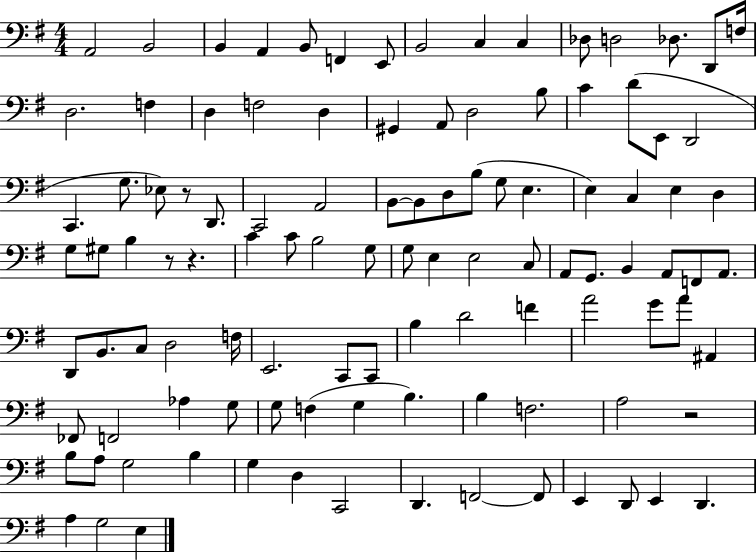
{
  \clef bass
  \numericTimeSignature
  \time 4/4
  \key g \major
  a,2 b,2 | b,4 a,4 b,8 f,4 e,8 | b,2 c4 c4 | des8 d2 des8. d,8 f16 | \break d2. f4 | d4 f2 d4 | gis,4 a,8 d2 b8 | c'4 d'8( e,8 d,2 | \break c,4. g8. ees8) r8 d,8. | c,2 a,2 | b,8~ b,8 d8 b8( g8 e4. | e4) c4 e4 d4 | \break g8 gis8 b4 r8 r4. | c'4 c'8 b2 g8 | g8 e4 e2 c8 | a,8 g,8. b,4 a,8 f,8 a,8. | \break d,8 b,8. c8 d2 f16 | e,2. c,8 c,8 | b4 d'2 f'4 | a'2 g'8 a'8 ais,4 | \break fes,8 f,2 aes4 g8 | g8 f4( g4 b4.) | b4 f2. | a2 r2 | \break b8 a8 g2 b4 | g4 d4 c,2 | d,4. f,2~ f,8 | e,4 d,8 e,4 d,4. | \break a4 g2 e4 | \bar "|."
}